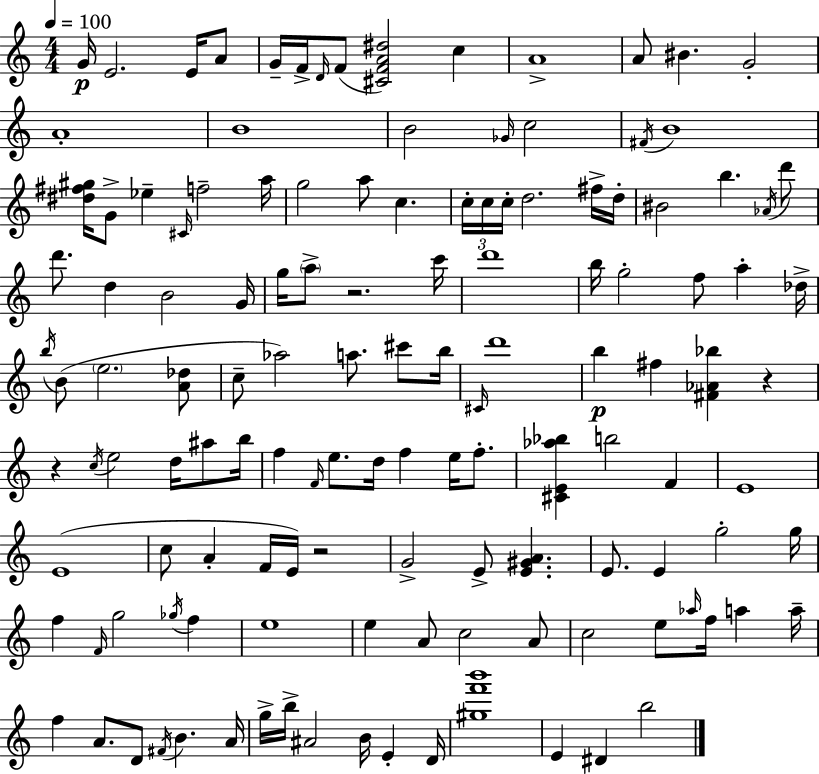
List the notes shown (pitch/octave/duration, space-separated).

G4/s E4/h. E4/s A4/e G4/s F4/s {D4/s} F4/e [C#4,F4,A4,D#5]/h C5/q A4/w A4/e B#4/q. G4/h A4/w B4/w B4/h {Gb4/s} C5/h {F#4/s} B4/w [D#5,F#5,G#5]/s G4/e Eb5/q {C#4/s} F5/h A5/s G5/h A5/e C5/q. 3(C5/s C5/s C5/s) D5/h. F#5/s D5/s B#4/h B5/q. {Ab4/s} D6/e D6/e. D5/q B4/h G4/s G5/s A5/e R/h. C6/s D6/w B5/s G5/h F5/e A5/q Db5/s {B5/s} B4/e E5/h. [A4,Db5]/e C5/e Ab5/h A5/e. C#6/e B5/s {C#4/s} D6/w B5/q F#5/q [F#4,Ab4,Bb5]/q R/q R/q {C5/s} E5/h D5/s A#5/e B5/s F5/q {F4/s} E5/e. D5/s F5/q E5/s F5/e. [C#4,E4,Ab5,Bb5]/q B5/h F4/q E4/w E4/w C5/e A4/q F4/s E4/s R/h G4/h E4/e [E4,G#4,A4]/q. E4/e. E4/q G5/h G5/s F5/q {F4/s} G5/h {Gb5/s} F5/q E5/w E5/q A4/e C5/h A4/e C5/h E5/e {Ab5/s} F5/s A5/q A5/s F5/q A4/e. D4/e {F#4/s} B4/q. A4/s G5/s B5/s A#4/h B4/s E4/q D4/s [G#5,F6,B6]/w E4/q D#4/q B5/h